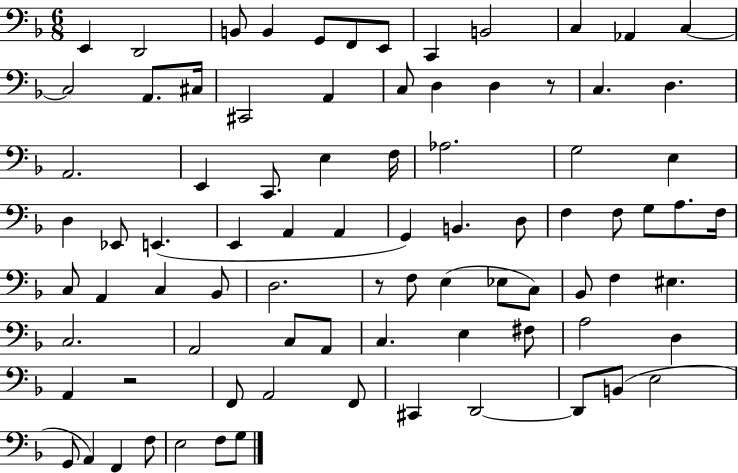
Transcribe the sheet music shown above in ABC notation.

X:1
T:
M:6/8
L:1/8
K:F clef=bass
E,,2 D,,4 | =B,, =B,,2 G,, F,, E,, | C,,2 =B,,4 | C,2 _A,,2 C,2- |
C,4 A,,3/2 ^C,/2 | ^C,,4 A,,2 | C, D,2 D,2 z | C,3 D,3 |
A,,6 | E,,2 C,,3/2 E,2 F,/2 | _A,6 | G,4 E,2 |
D,2 _E,, (=E,,3 | E,,2 A,,2 A,,2 | G,,2) =B,,3 D, | F,2 F, G, A,3/2 F,/2 |
C, A,,2 C,2 B,, | D,6 | z F, (E,2 _E, C,) | B,, F,2 ^E,3 |
C,6 | A,,4 C, A,, | C,3 E,2 ^F, | A,4 D,2 |
A,,2 z4 | F,, A,,4 F,, | ^C,,2 D,,4- | D,, (=B,, E,4 |
G,, A,,2) F,,2 F, | E,4 F, G, |]